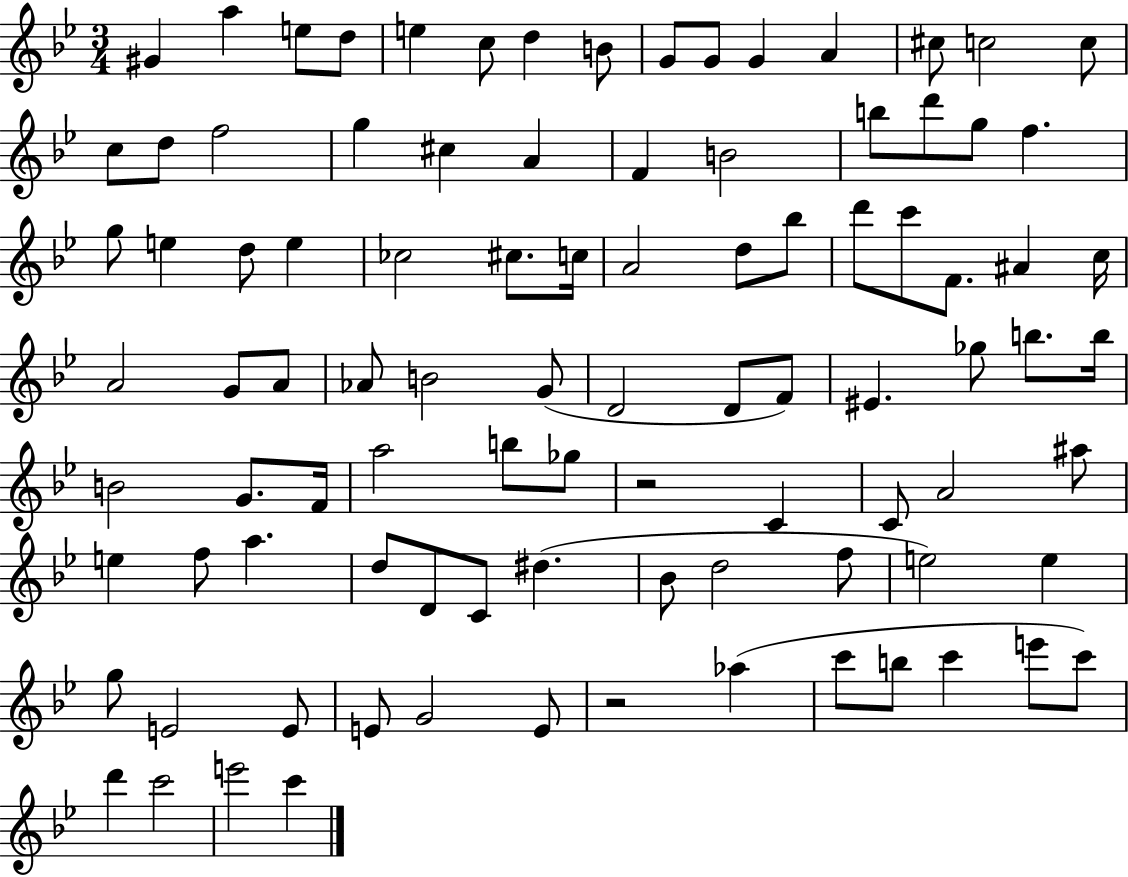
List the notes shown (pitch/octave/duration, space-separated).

G#4/q A5/q E5/e D5/e E5/q C5/e D5/q B4/e G4/e G4/e G4/q A4/q C#5/e C5/h C5/e C5/e D5/e F5/h G5/q C#5/q A4/q F4/q B4/h B5/e D6/e G5/e F5/q. G5/e E5/q D5/e E5/q Cb5/h C#5/e. C5/s A4/h D5/e Bb5/e D6/e C6/e F4/e. A#4/q C5/s A4/h G4/e A4/e Ab4/e B4/h G4/e D4/h D4/e F4/e E#4/q. Gb5/e B5/e. B5/s B4/h G4/e. F4/s A5/h B5/e Gb5/e R/h C4/q C4/e A4/h A#5/e E5/q F5/e A5/q. D5/e D4/e C4/e D#5/q. Bb4/e D5/h F5/e E5/h E5/q G5/e E4/h E4/e E4/e G4/h E4/e R/h Ab5/q C6/e B5/e C6/q E6/e C6/e D6/q C6/h E6/h C6/q